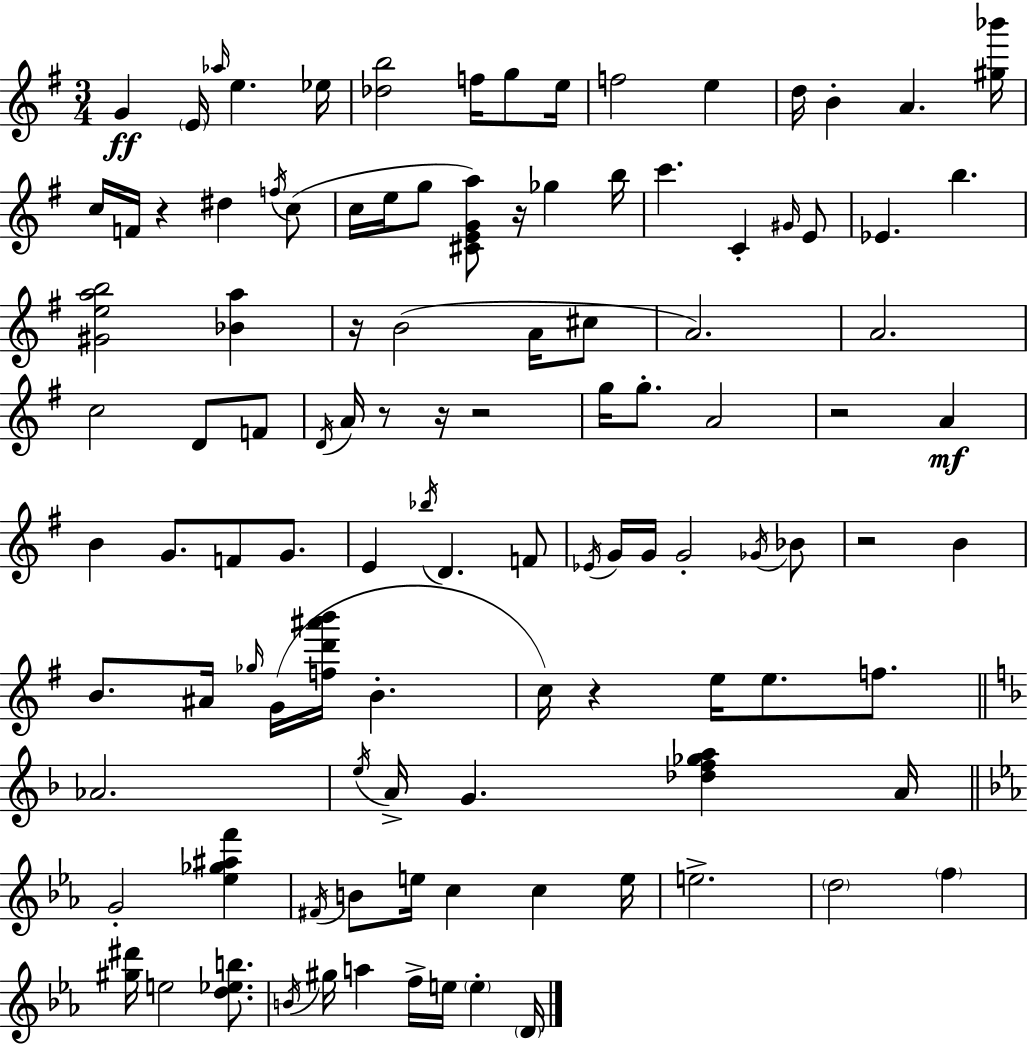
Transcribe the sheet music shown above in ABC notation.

X:1
T:
M:3/4
L:1/8
K:G
!ff!G2 E/2 {_a/2} e3 _e/2 | [_db]4 =f/2 g e/2 | =f4 e2 | d/2 .B2 A3 [^g_b']/2 |
c/2 =F/2 z2 ^d2 {/=f/2} (c | c/2 e/2 g [^CEGa]) z/2 _g2 b/2 | c'3 .C2 {^G/2} E | _E3 b3 |
[^Geab]4 [_Ba]2 | z/2 (B4 A/2 ^c | A6) | A6 |
c4 D =F | {/D/2} A/2 z z/2 z4 | g/2 .g3/2 A4 | z4 !mf!A2 |
B2 G3/2 =F G3/2 | E2 {/_b/2} D3 =F | {/_E/2} G/2 G/2 .G4 {/_G/2} _B | z4 B2 |
B3/2 ^A/2 {_g/2} (=G/2 [=fd'^a'b']/2 .B3 | c/2) z2 e/2 e3/2 =f3/2 ||
K:F
_A6 | {/e/2} !accent!A/2 G3 [_df_ga]2 A/2 ||
K:Cm
.G4 [e_g^af']2 | {/^F/2} =B =e/2 c2 c2 =e/2 | !accent!=e6 | d4 f2 |
[^g^d']/2 =e4 [=d_e=b]3/2 | {/=B/2} ^g/2 =a2 !accent!f/2 =e/2 .=e2 D/2 |]